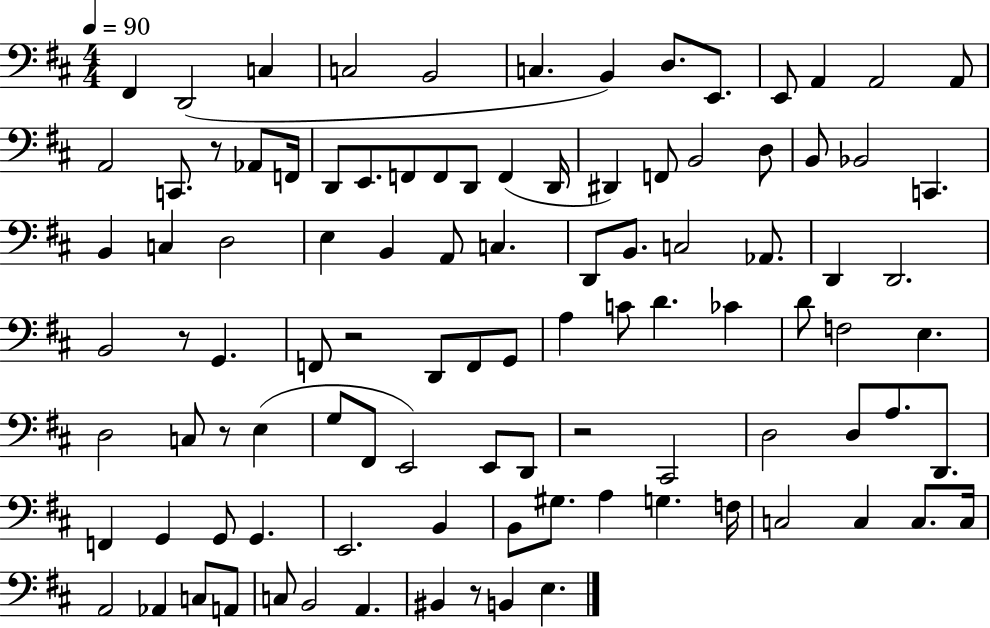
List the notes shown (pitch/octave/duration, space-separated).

F#2/q D2/h C3/q C3/h B2/h C3/q. B2/q D3/e. E2/e. E2/e A2/q A2/h A2/e A2/h C2/e. R/e Ab2/e F2/s D2/e E2/e. F2/e F2/e D2/e F2/q D2/s D#2/q F2/e B2/h D3/e B2/e Bb2/h C2/q. B2/q C3/q D3/h E3/q B2/q A2/e C3/q. D2/e B2/e. C3/h Ab2/e. D2/q D2/h. B2/h R/e G2/q. F2/e R/h D2/e F2/e G2/e A3/q C4/e D4/q. Cb4/q D4/e F3/h E3/q. D3/h C3/e R/e E3/q G3/e F#2/e E2/h E2/e D2/e R/h C#2/h D3/h D3/e A3/e. D2/e. F2/q G2/q G2/e G2/q. E2/h. B2/q B2/e G#3/e. A3/q G3/q. F3/s C3/h C3/q C3/e. C3/s A2/h Ab2/q C3/e A2/e C3/e B2/h A2/q. B#2/q R/e B2/q E3/q.